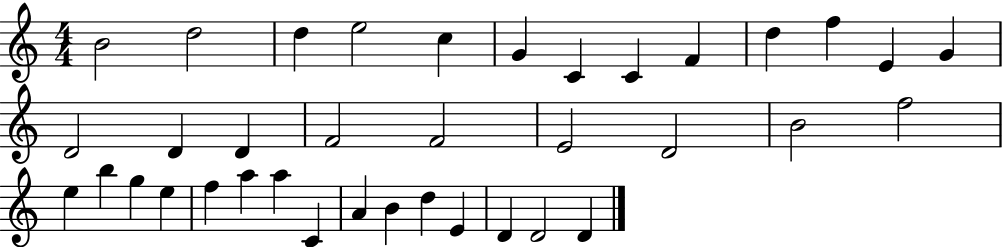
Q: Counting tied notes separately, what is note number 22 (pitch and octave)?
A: F5